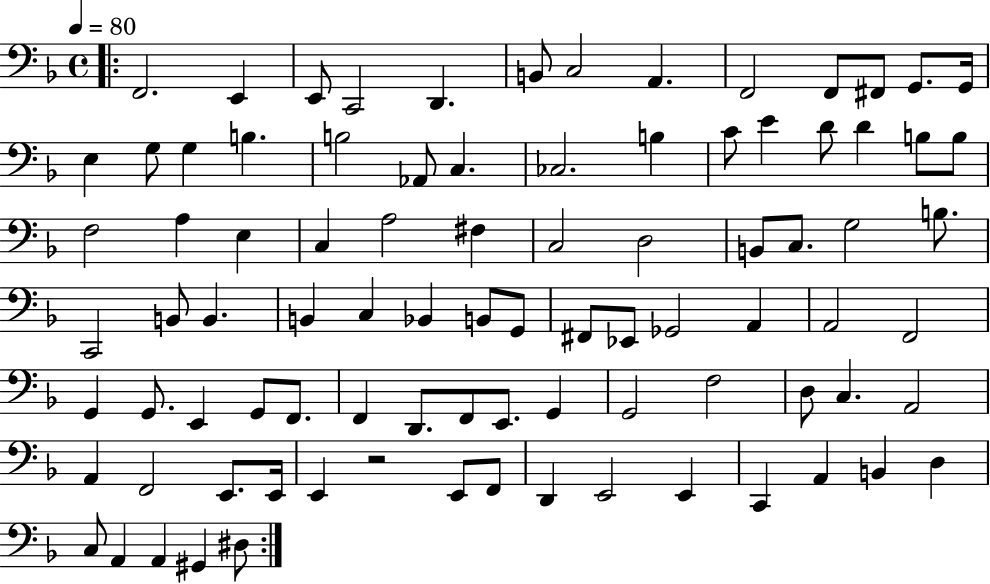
F2/h. E2/q E2/e C2/h D2/q. B2/e C3/h A2/q. F2/h F2/e F#2/e G2/e. G2/s E3/q G3/e G3/q B3/q. B3/h Ab2/e C3/q. Cb3/h. B3/q C4/e E4/q D4/e D4/q B3/e B3/e F3/h A3/q E3/q C3/q A3/h F#3/q C3/h D3/h B2/e C3/e. G3/h B3/e. C2/h B2/e B2/q. B2/q C3/q Bb2/q B2/e G2/e F#2/e Eb2/e Gb2/h A2/q A2/h F2/h G2/q G2/e. E2/q G2/e F2/e. F2/q D2/e. F2/e E2/e. G2/q G2/h F3/h D3/e C3/q. A2/h A2/q F2/h E2/e. E2/s E2/q R/h E2/e F2/e D2/q E2/h E2/q C2/q A2/q B2/q D3/q C3/e A2/q A2/q G#2/q D#3/e